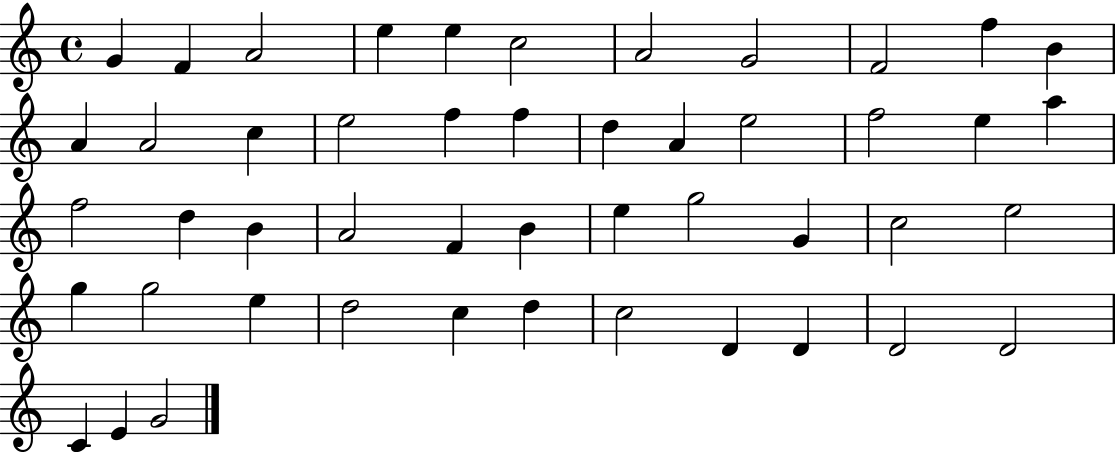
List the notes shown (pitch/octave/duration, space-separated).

G4/q F4/q A4/h E5/q E5/q C5/h A4/h G4/h F4/h F5/q B4/q A4/q A4/h C5/q E5/h F5/q F5/q D5/q A4/q E5/h F5/h E5/q A5/q F5/h D5/q B4/q A4/h F4/q B4/q E5/q G5/h G4/q C5/h E5/h G5/q G5/h E5/q D5/h C5/q D5/q C5/h D4/q D4/q D4/h D4/h C4/q E4/q G4/h